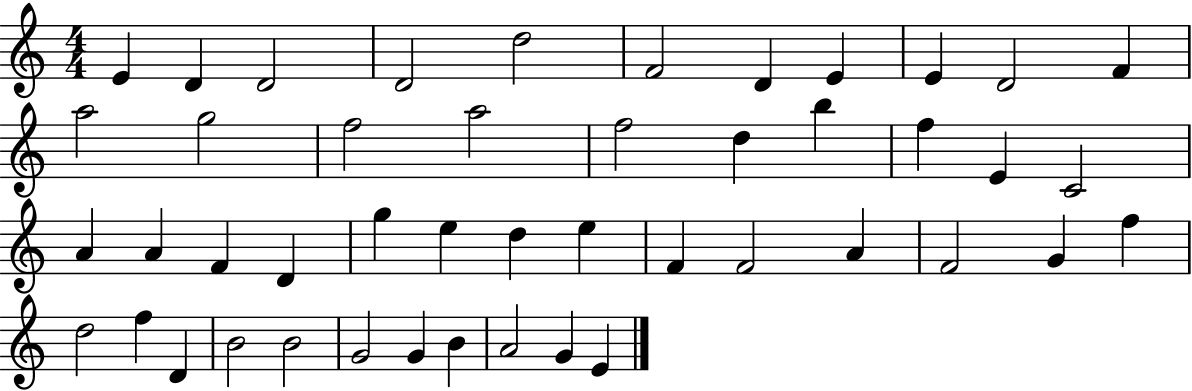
{
  \clef treble
  \numericTimeSignature
  \time 4/4
  \key c \major
  e'4 d'4 d'2 | d'2 d''2 | f'2 d'4 e'4 | e'4 d'2 f'4 | \break a''2 g''2 | f''2 a''2 | f''2 d''4 b''4 | f''4 e'4 c'2 | \break a'4 a'4 f'4 d'4 | g''4 e''4 d''4 e''4 | f'4 f'2 a'4 | f'2 g'4 f''4 | \break d''2 f''4 d'4 | b'2 b'2 | g'2 g'4 b'4 | a'2 g'4 e'4 | \break \bar "|."
}